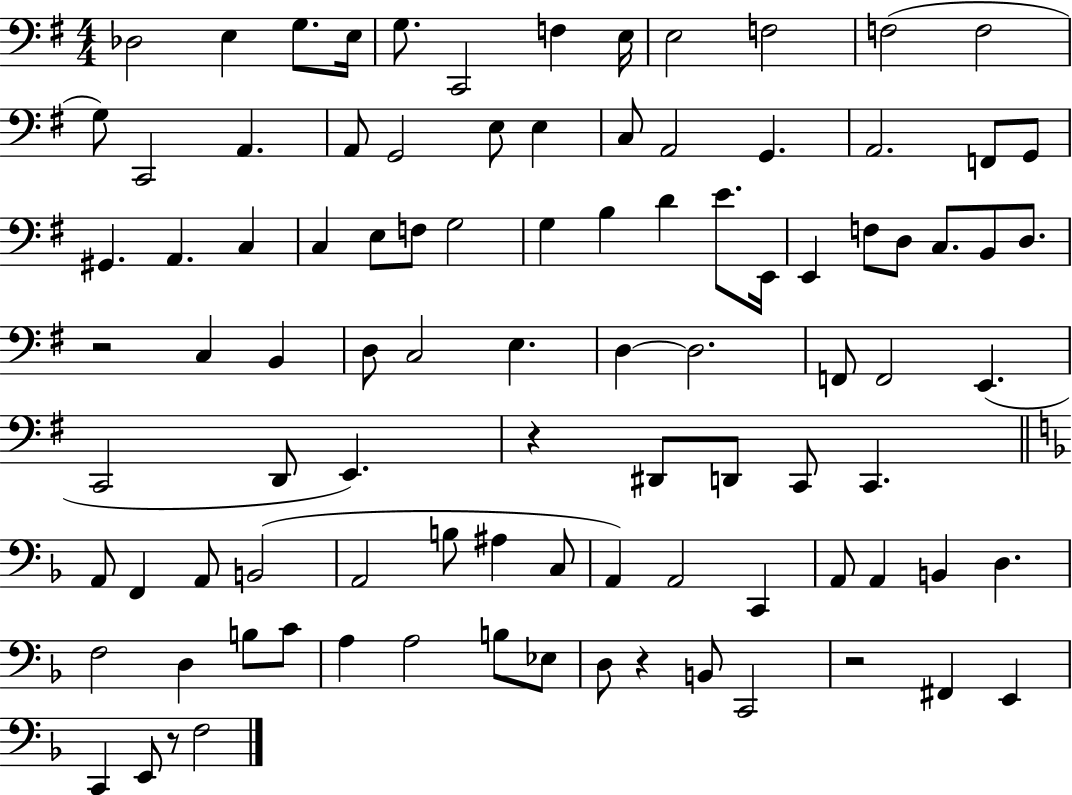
Db3/h E3/q G3/e. E3/s G3/e. C2/h F3/q E3/s E3/h F3/h F3/h F3/h G3/e C2/h A2/q. A2/e G2/h E3/e E3/q C3/e A2/h G2/q. A2/h. F2/e G2/e G#2/q. A2/q. C3/q C3/q E3/e F3/e G3/h G3/q B3/q D4/q E4/e. E2/s E2/q F3/e D3/e C3/e. B2/e D3/e. R/h C3/q B2/q D3/e C3/h E3/q. D3/q D3/h. F2/e F2/h E2/q. C2/h D2/e E2/q. R/q D#2/e D2/e C2/e C2/q. A2/e F2/q A2/e B2/h A2/h B3/e A#3/q C3/e A2/q A2/h C2/q A2/e A2/q B2/q D3/q. F3/h D3/q B3/e C4/e A3/q A3/h B3/e Eb3/e D3/e R/q B2/e C2/h R/h F#2/q E2/q C2/q E2/e R/e F3/h